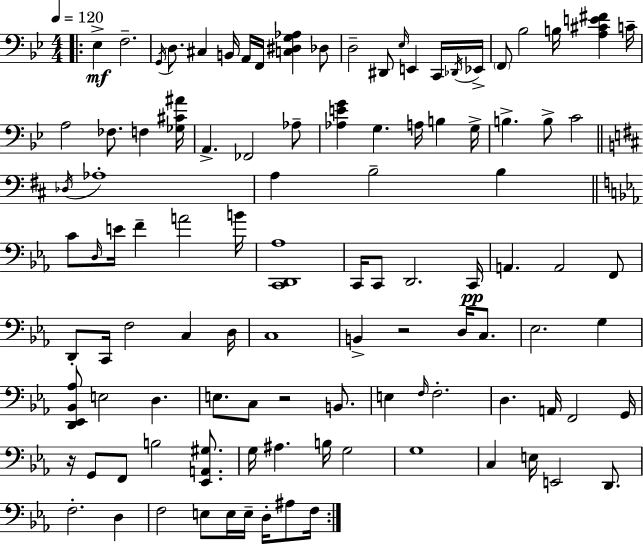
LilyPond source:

{
  \clef bass
  \numericTimeSignature
  \time 4/4
  \key bes \major
  \tempo 4 = 120
  \repeat volta 2 { \bar ".|:" ees4->\mf f2.-- | \acciaccatura { g,16 } d8. cis4 b,16 a,16 f,16 <c dis g aes>4 des8 | d2-- dis,8 \grace { ees16 } e,4 c,16 \acciaccatura { des,16 } ees,16-> | \parenthesize f,8 bes2 b16 <a cis' e' fis'>4 c'16-- | \break a2 fes8. f4 <ges cis' ais'>16 | a,4.-> fes,2 aes8-- | <aes e' g'>4 g4. a16 b4 g16-> | b4.-> b8-> c'2 | \break \bar "||" \break \key b \minor \acciaccatura { des16 } aes1-. | a4 b2-- b4 | \bar "||" \break \key c \minor c'8 \grace { d16 } e'16 f'4-- a'2 b'16 | <c, d, aes>1 | c,16 c,8 d,2. c,16\pp | a,4. a,2 f,8 | \break d,8-. c,16 f2 c4 d16 | c1 | b,4-> r2 d16 c8. | ees2. g4 | \break <d, ees, bes, aes>8 e2 d4. | e8. c8 r2 b,8. | e4 \grace { f16 } f2.-. | d4. a,16 f,2 g,16 | \break r16 g,8 f,8 b2 <ees, a, gis>8. | g16 ais4. b16 g2 | g1 | c4 e16 e,2 d,8. | \break f2.-. d4 | f2 e8 e16 e16-- d16-. ais8 f16 | }
}